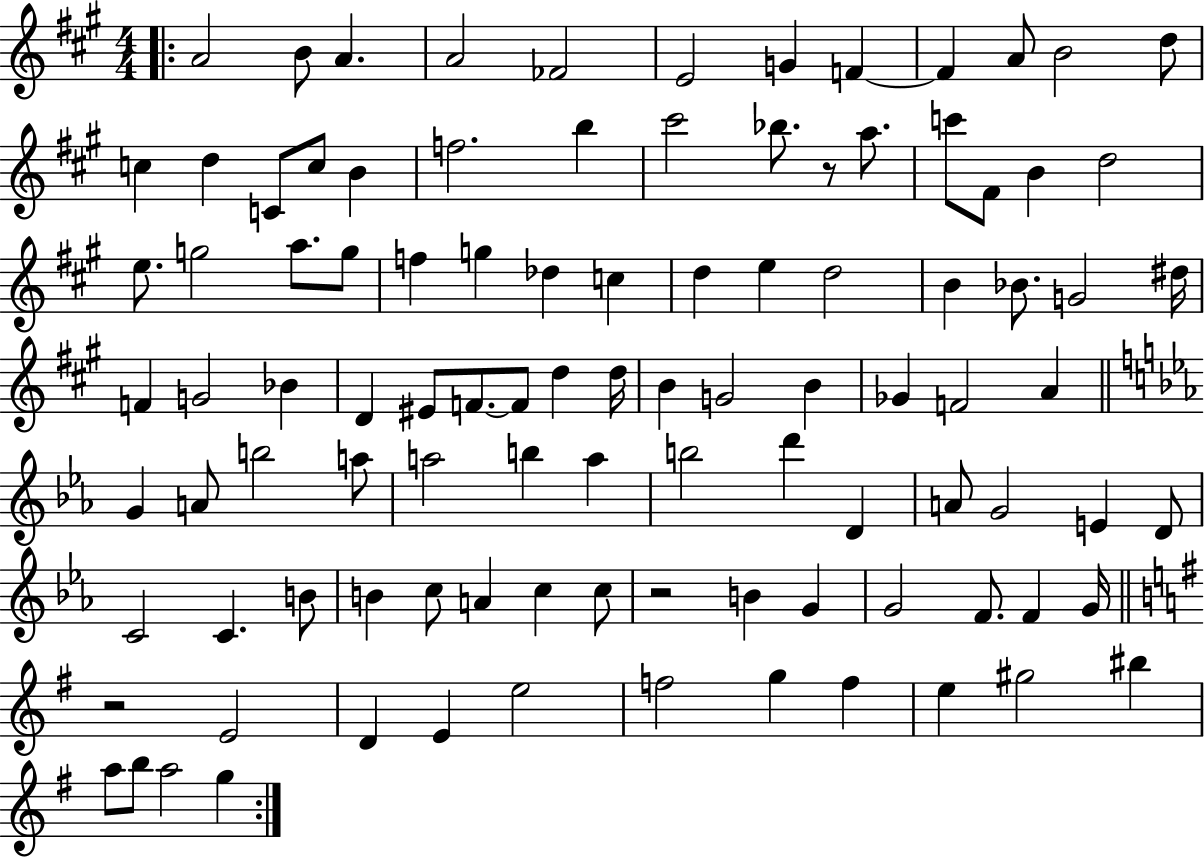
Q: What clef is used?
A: treble